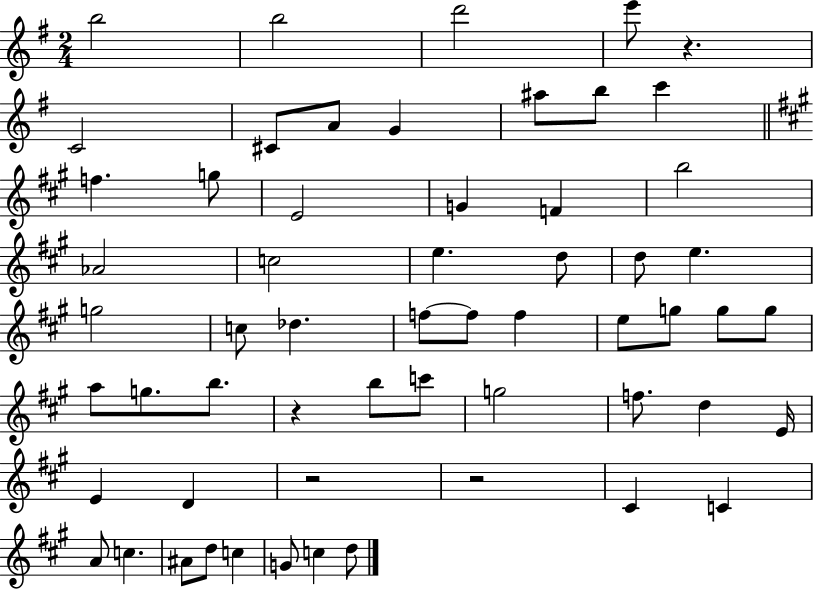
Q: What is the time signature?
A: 2/4